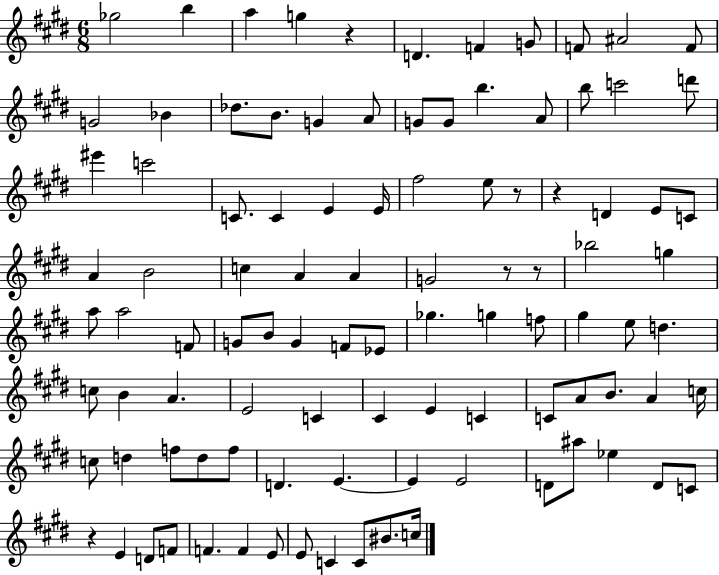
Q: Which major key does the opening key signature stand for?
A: E major